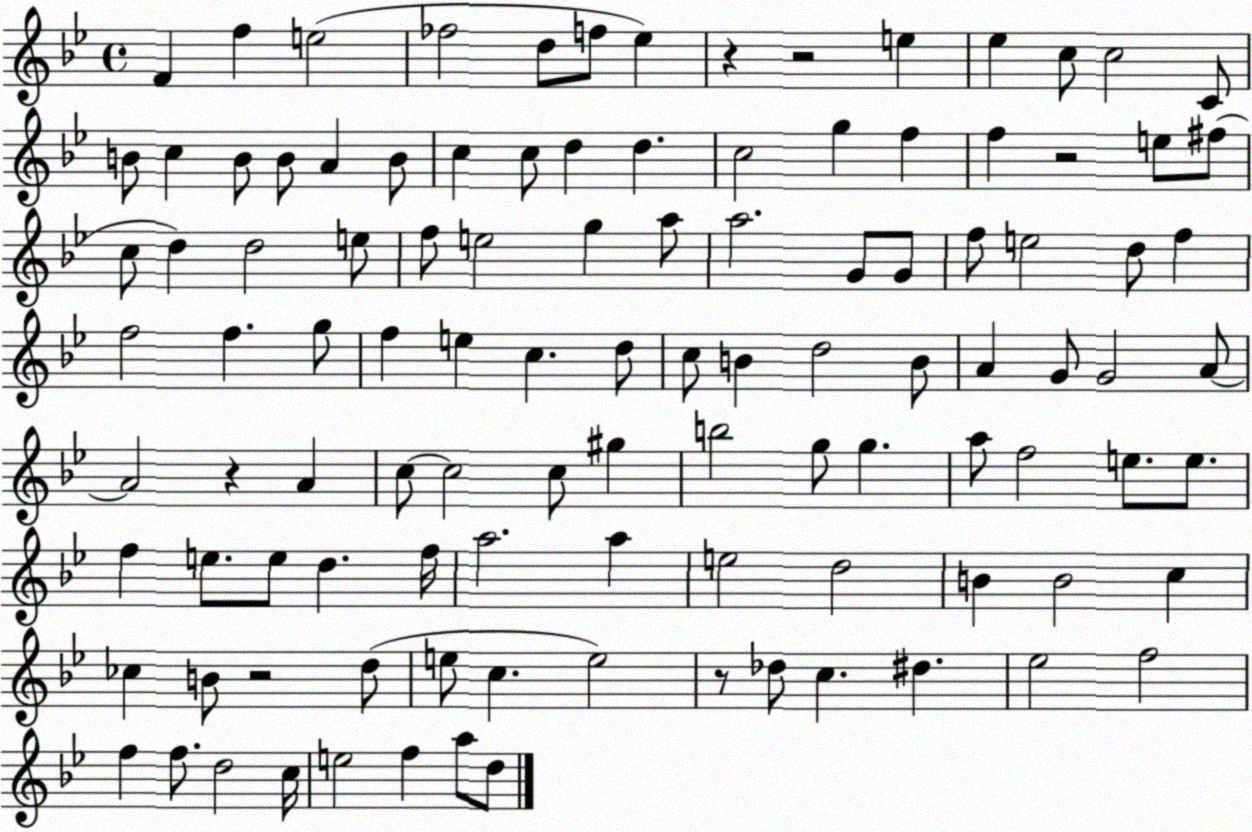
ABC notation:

X:1
T:
M:C
L:1/8
K:Bb
F2 f2 (=e4 | _f4 d =f e2) | z2 z4 =e2 | e2 c c4 C |
=B c2 =B =B A2 =B | c2 c d2 d3 | c4 g2 f2 | f2 z4 =e (^f |
c d2) d4 =e | f =e4 g2 a | a6 G G | f =e4 d f2 |
f4 f3 g | f2 =e2 c3 d | c =B2 d4 =B | A2 G G4 A- |
A4 z2 A2 | c- c4 c ^g2 | =b4 g g3 | a f4 =e3/2 =e3/2 |
f2 =e3/2 =e d3 f/2 | a6 a2 | =e4 d4 | =B2 =B4 c2 |
_c2 =B z4 (d | =e c3 =e4) | z _d c3 ^d3 | e4 f4 |
f2 f3/2 d4 c/2 | =e4 f2 a d |]